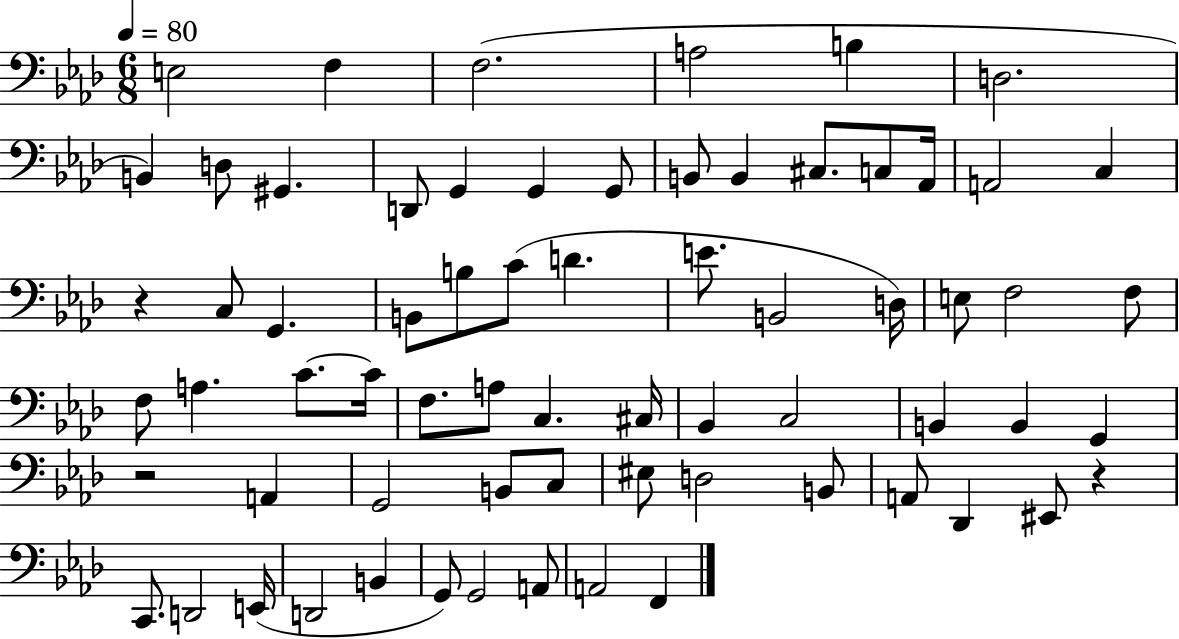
E3/h F3/q F3/h. A3/h B3/q D3/h. B2/q D3/e G#2/q. D2/e G2/q G2/q G2/e B2/e B2/q C#3/e. C3/e Ab2/s A2/h C3/q R/q C3/e G2/q. B2/e B3/e C4/e D4/q. E4/e. B2/h D3/s E3/e F3/h F3/e F3/e A3/q. C4/e. C4/s F3/e. A3/e C3/q. C#3/s Bb2/q C3/h B2/q B2/q G2/q R/h A2/q G2/h B2/e C3/e E#3/e D3/h B2/e A2/e Db2/q E#2/e R/q C2/e. D2/h E2/s D2/h B2/q G2/e G2/h A2/e A2/h F2/q